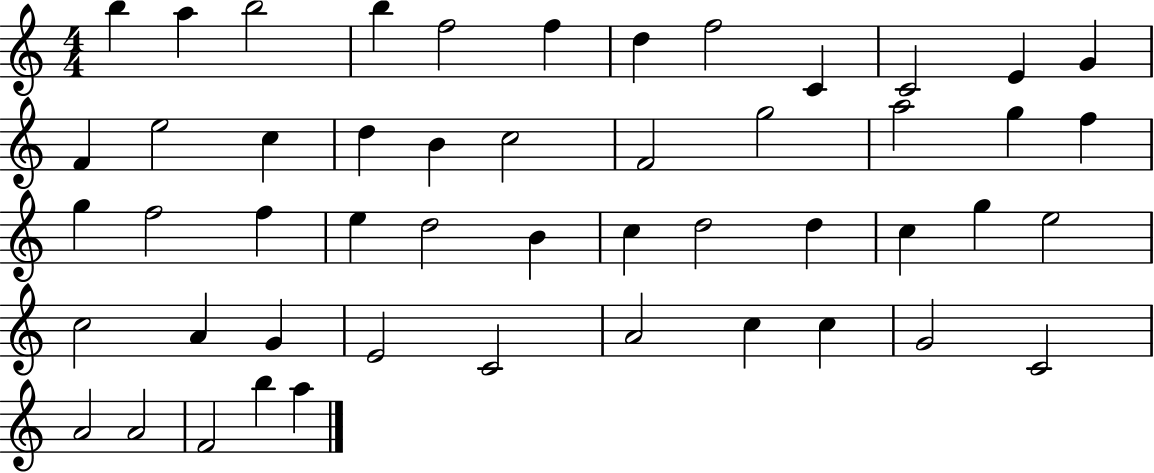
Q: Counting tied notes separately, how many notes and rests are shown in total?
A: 50